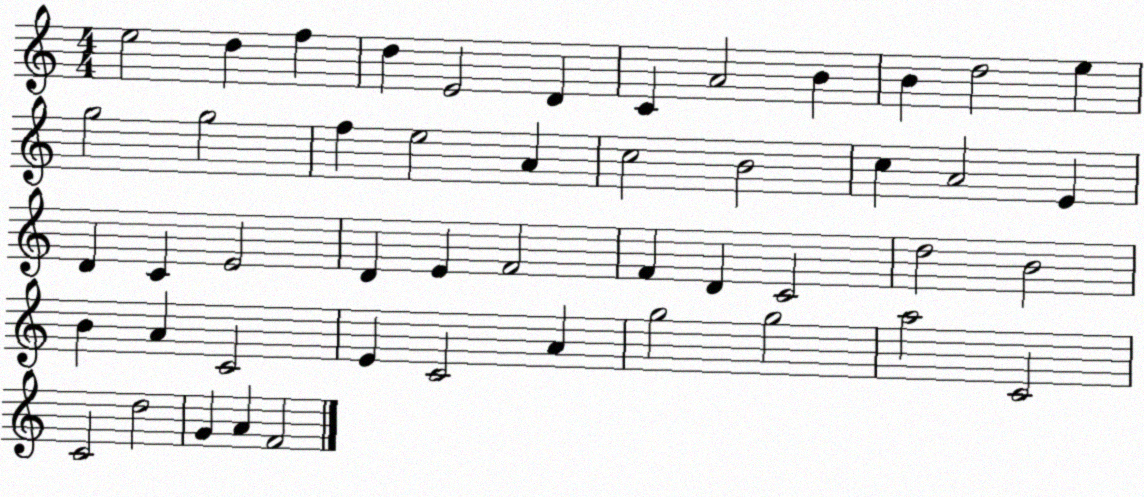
X:1
T:
M:4/4
L:1/8
K:C
e4 d2 f2 | d2 E4 D2 | C2 A4 B2 | B2 d4 e2 |
g4 g4 | f2 e4 A2 | c4 B4 | c2 A4 E2 |
D2 C2 E4 | D2 E2 F4 | F2 D2 C4 | d4 B4 |
B2 A2 C4 | E2 C4 A2 | g4 g4 | a4 C4 |
C4 d4 | G2 A2 F4 |]